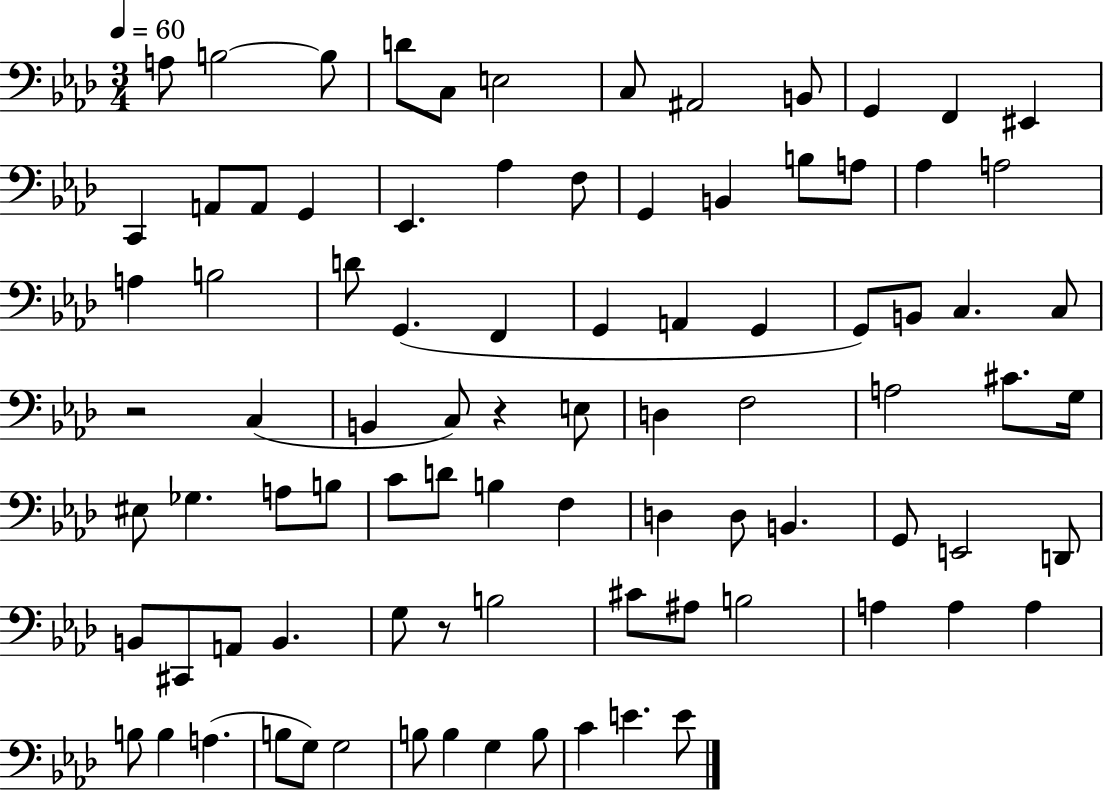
{
  \clef bass
  \numericTimeSignature
  \time 3/4
  \key aes \major
  \tempo 4 = 60
  a8 b2~ b8 | d'8 c8 e2 | c8 ais,2 b,8 | g,4 f,4 eis,4 | \break c,4 a,8 a,8 g,4 | ees,4. aes4 f8 | g,4 b,4 b8 a8 | aes4 a2 | \break a4 b2 | d'8 g,4.( f,4 | g,4 a,4 g,4 | g,8) b,8 c4. c8 | \break r2 c4( | b,4 c8) r4 e8 | d4 f2 | a2 cis'8. g16 | \break eis8 ges4. a8 b8 | c'8 d'8 b4 f4 | d4 d8 b,4. | g,8 e,2 d,8 | \break b,8 cis,8 a,8 b,4. | g8 r8 b2 | cis'8 ais8 b2 | a4 a4 a4 | \break b8 b4 a4.( | b8 g8) g2 | b8 b4 g4 b8 | c'4 e'4. e'8 | \break \bar "|."
}